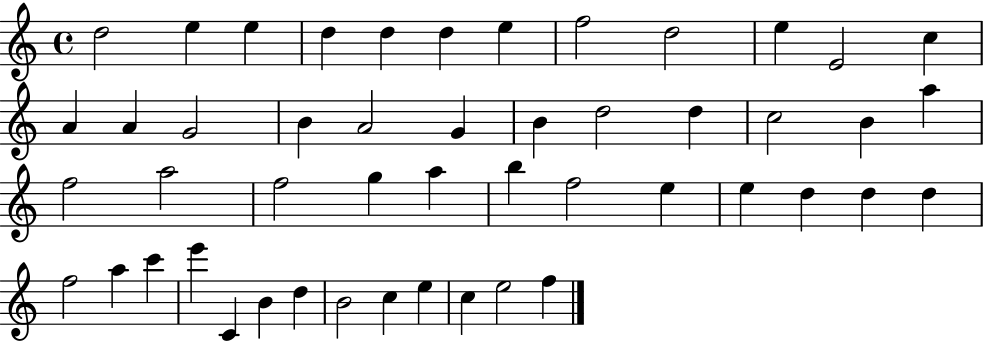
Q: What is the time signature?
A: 4/4